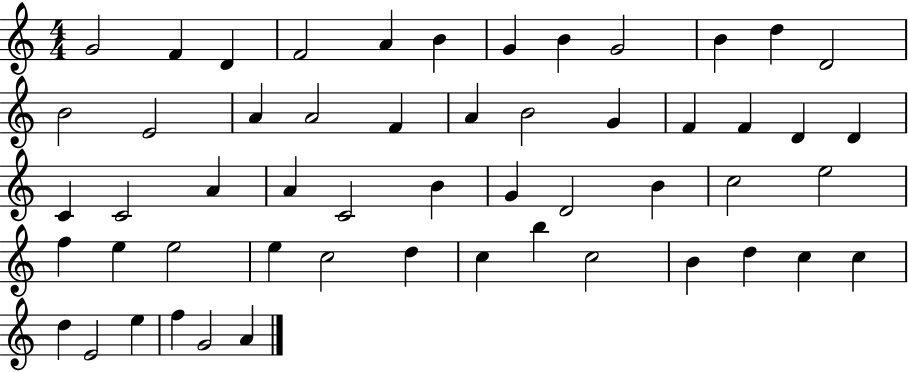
{
  \clef treble
  \numericTimeSignature
  \time 4/4
  \key c \major
  g'2 f'4 d'4 | f'2 a'4 b'4 | g'4 b'4 g'2 | b'4 d''4 d'2 | \break b'2 e'2 | a'4 a'2 f'4 | a'4 b'2 g'4 | f'4 f'4 d'4 d'4 | \break c'4 c'2 a'4 | a'4 c'2 b'4 | g'4 d'2 b'4 | c''2 e''2 | \break f''4 e''4 e''2 | e''4 c''2 d''4 | c''4 b''4 c''2 | b'4 d''4 c''4 c''4 | \break d''4 e'2 e''4 | f''4 g'2 a'4 | \bar "|."
}